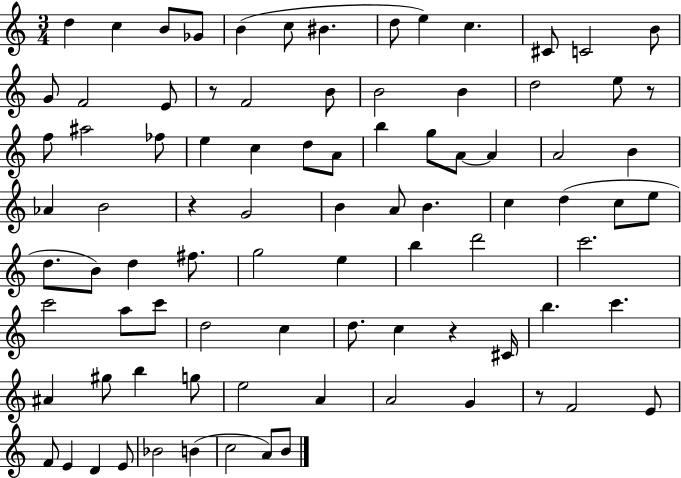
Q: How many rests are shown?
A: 5